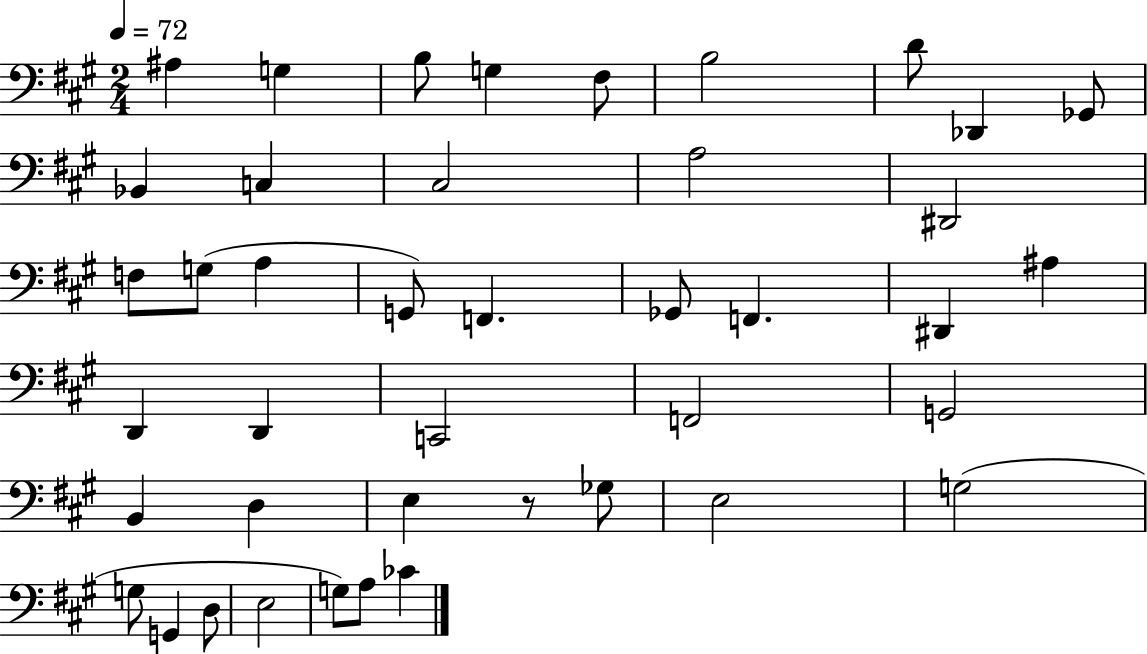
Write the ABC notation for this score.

X:1
T:
M:2/4
L:1/8
Q:1/4=72
K:A clef=bass
^A,2 =G,2 | B, =G,2 F, | B,4 | D _D,,2 _G,, |
_B,,2 =C,2 | C,4 | A,4 | ^D,,4 |
=F, (=G, A,2 | =G,,) =F,,3 | _G,, =F,,3 | ^D,,2 ^A,2 |
D,,2 D,,2 | =C,,4 | =F,,4 | =G,,4 |
B,,2 D,2 | E,2 z _G, | E,4 | (=G,4 |
=G, =G,,2 D, | E,4 | =G,) A, _C2 |]